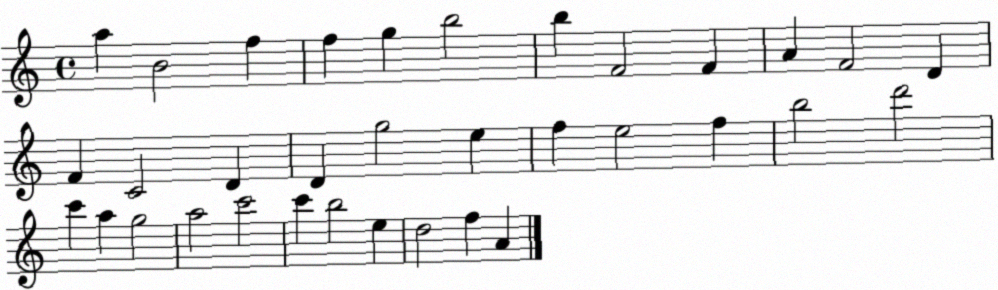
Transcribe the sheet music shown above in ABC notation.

X:1
T:
M:C
L:1/8
K:C
a2 B4 f2 | f2 g2 b4 | b2 F4 F2 | A2 F4 D2 |
F2 C4 D2 | D2 g4 e2 | f2 e4 f2 | b4 d'4 |
c'2 a2 g4 | a4 c'4 | c'2 b4 e2 | d4 f2 A2 |]